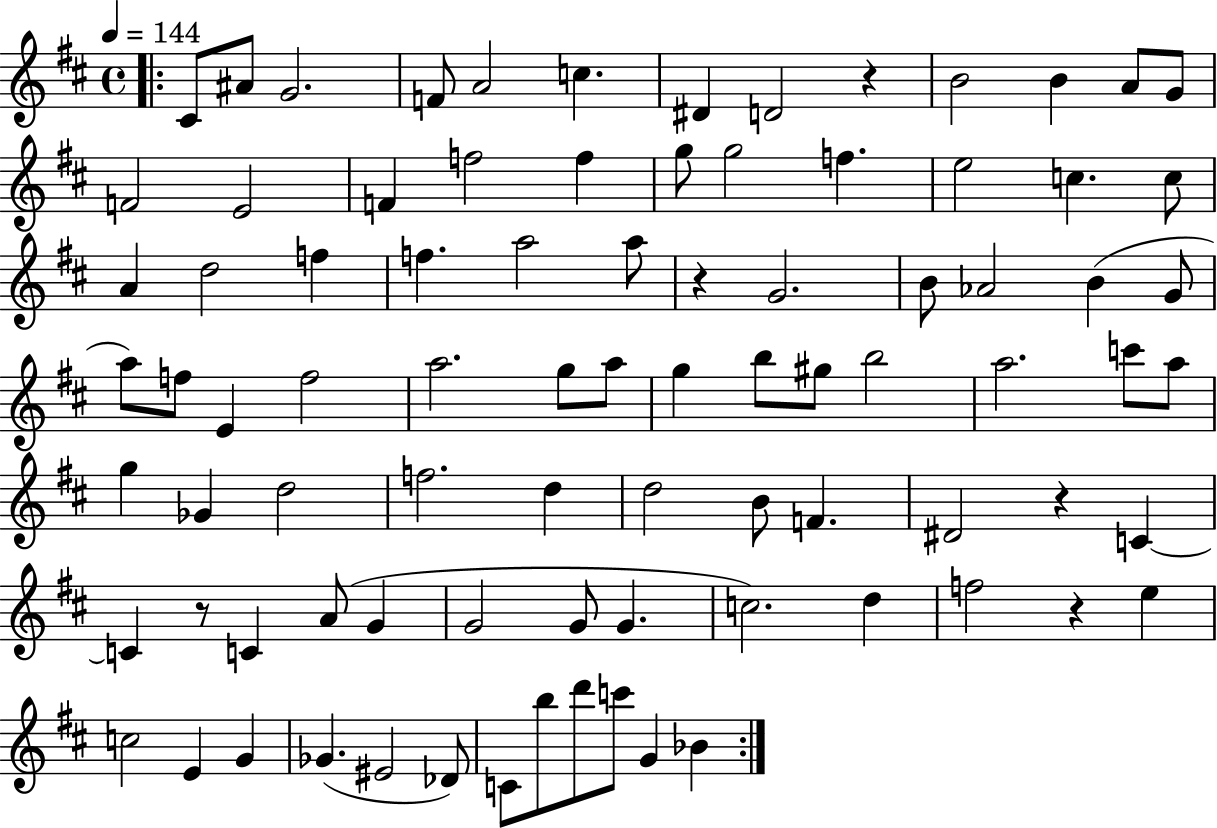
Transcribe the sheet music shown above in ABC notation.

X:1
T:
M:C
L:1/8
Q:1/4=144
K:D
|: C ^A G6 | =F A4 =c3 | ^D2 =D4 z2 | B4 B2 A G |
=F4 E4 | =F2 =f4 =f2 | g g4 =f3 | e4 =c3 =c |
A2 d4 =f2 | =f3 a4 a | z2 G6 | B _A4 (B2 G |
a) =f E2 =f4 | a6 g a | g2 b ^g b4 | a6 =c' a |
g2 _G2 d4 | =f6 d2 | d4 B =F3 | ^D4 z2 =C2- |
=C2 z =C2 (A G2 | G4 G G3 | =c6) d2 | =f4 z2 e2 |
=c4 E2 G2 | (_G3 ^E4 _D) | =C b d' =c' G2 _B2 :|